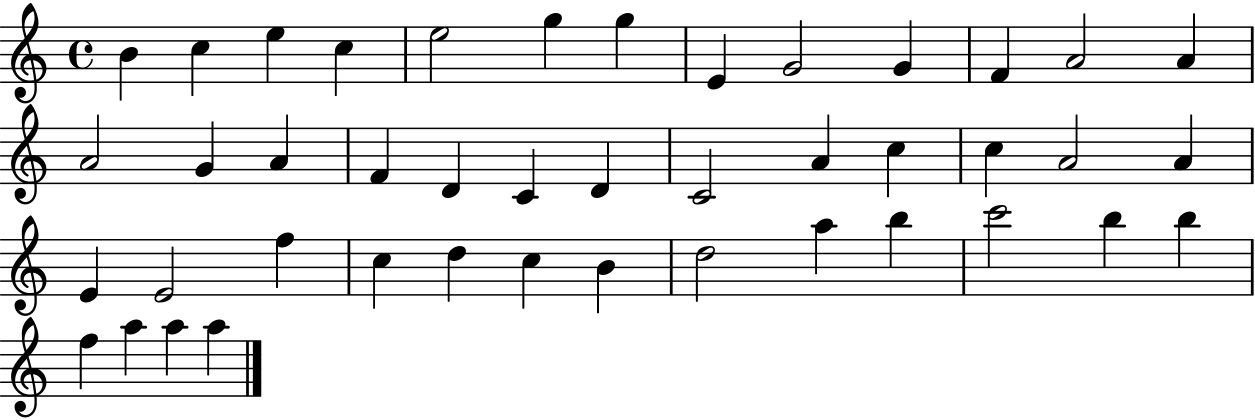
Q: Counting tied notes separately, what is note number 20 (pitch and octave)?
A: D4